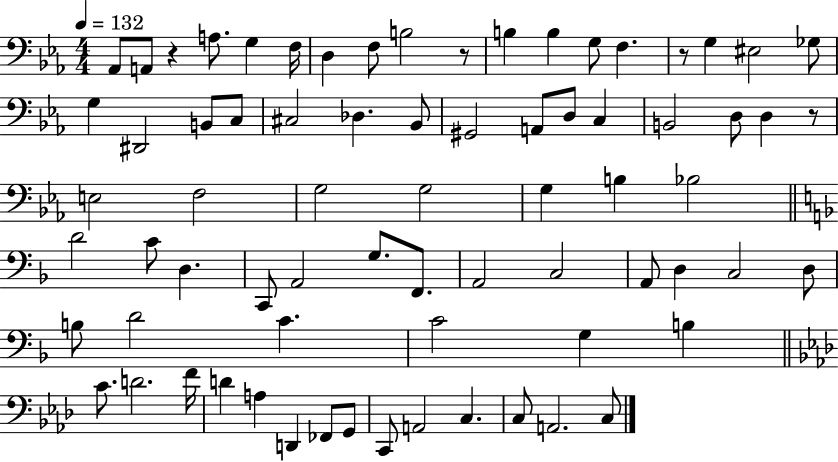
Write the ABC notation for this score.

X:1
T:
M:4/4
L:1/8
Q:1/4=132
K:Eb clef=bass
A,, =A,, z2 =A,3/2 G,2 F,/2 | D,2 F, =B,4 z | =B,2 =B,2 G, F,3 | z G,2 ^E,4 _G, |
G,2 ^D,,4 =B,, C, | ^C,4 _D,3 B,, | ^G,,4 =A,, D, C,2 | =B,,4 D, D,2 z |
=E,4 F,4 | G,4 G,4 | G,2 =B,2 _B,4 ||
K:F clef=bass
D4 C D,3 | C,, A,,4 G,3/2 F,,3/2 | A,,4 C,4 | A,, D,2 C,4 D, |
=B, D4 C3 | C4 G,2 =B,2 ||
K:Ab clef=bass
C3/2 =D6 F/2 | =D2 =A,2 =D,,2 _F,, G,, | C,, =A,,4 C,3 | C, =A,,6 C, |]